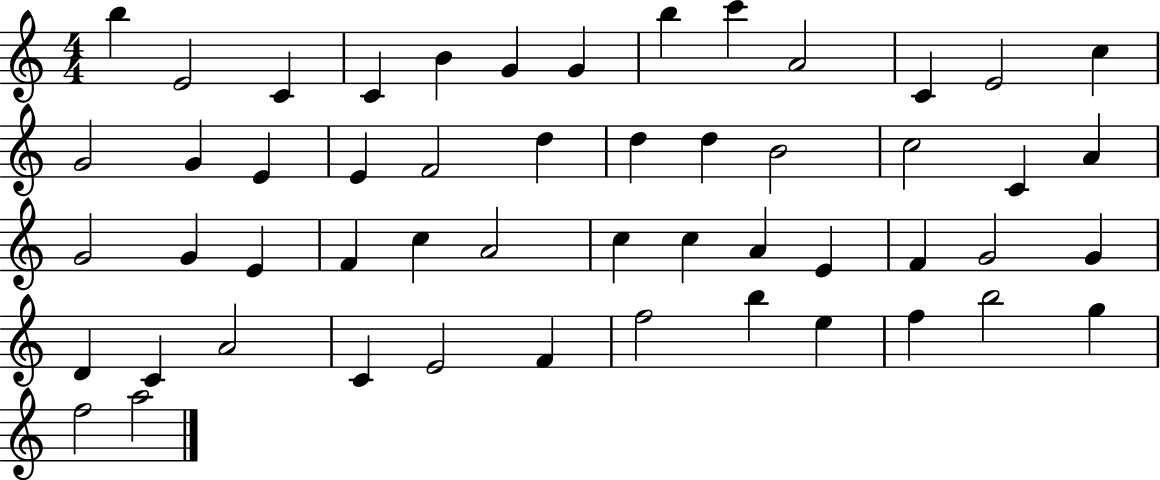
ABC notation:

X:1
T:
M:4/4
L:1/8
K:C
b2 E4 C2 | C2 B2 G2 G2 | b2 c'2 A4 | C2 E4 c2 |
G4 G2 E2 | E2 F4 d2 | d2 d2 B4 | c4 C2 A2 |
G4 G2 E2 | F2 c2 A4 | c2 c2 A2 E2 | F2 G4 G2 |
D2 C2 A4 | C2 E4 F2 | f4 b2 e2 | f2 b4 g2 |
f4 a4 |]